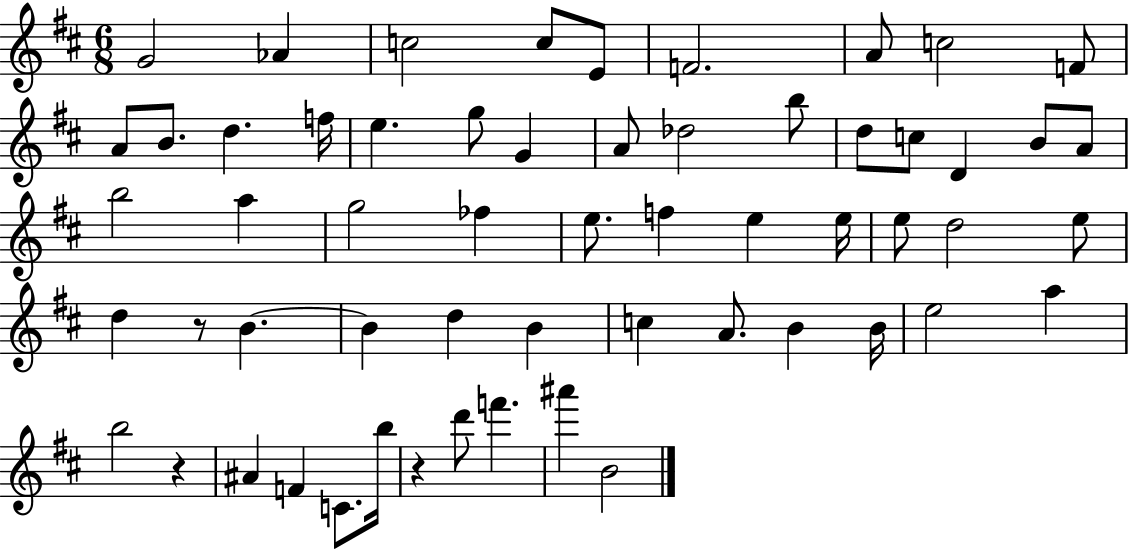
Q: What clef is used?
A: treble